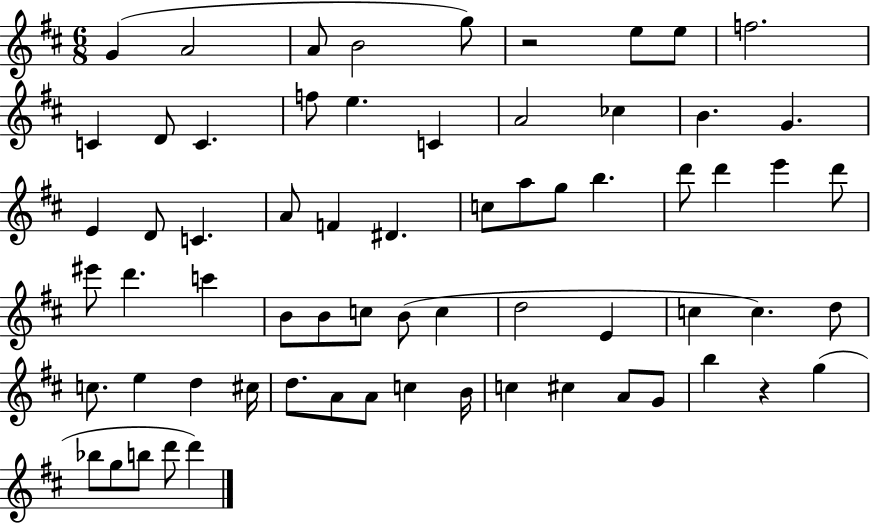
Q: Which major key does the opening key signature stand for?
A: D major